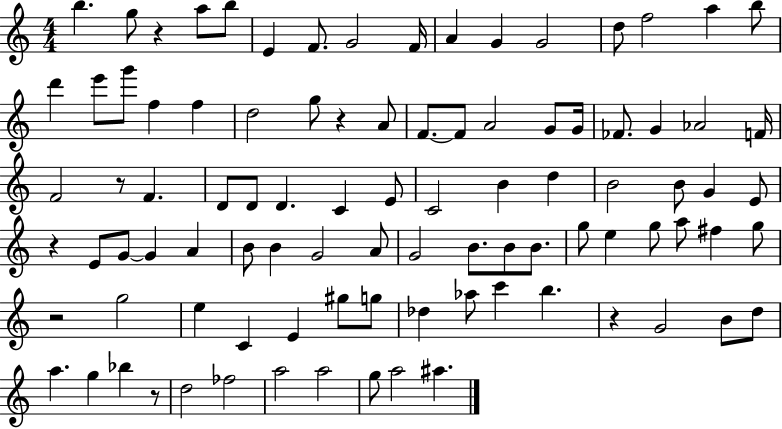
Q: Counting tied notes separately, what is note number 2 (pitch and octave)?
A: G5